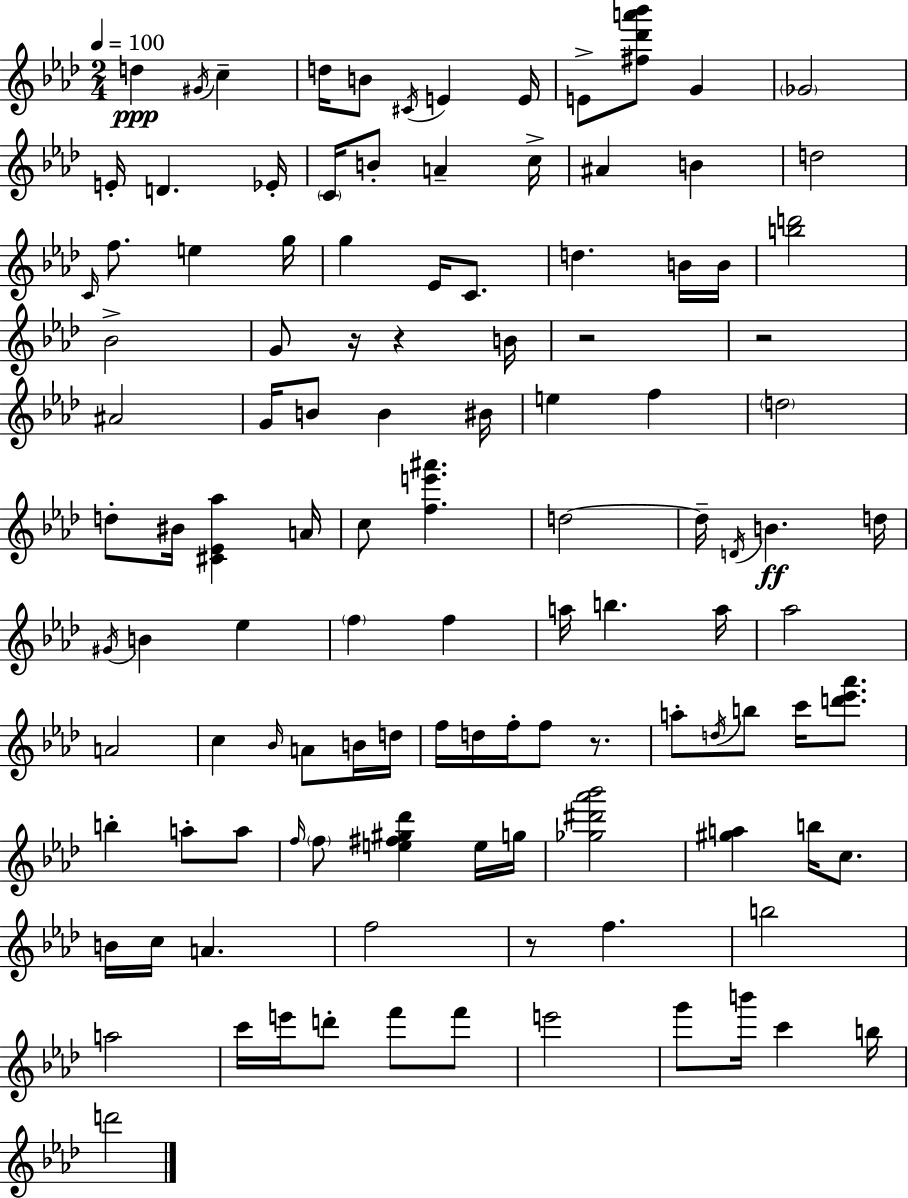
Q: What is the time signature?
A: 2/4